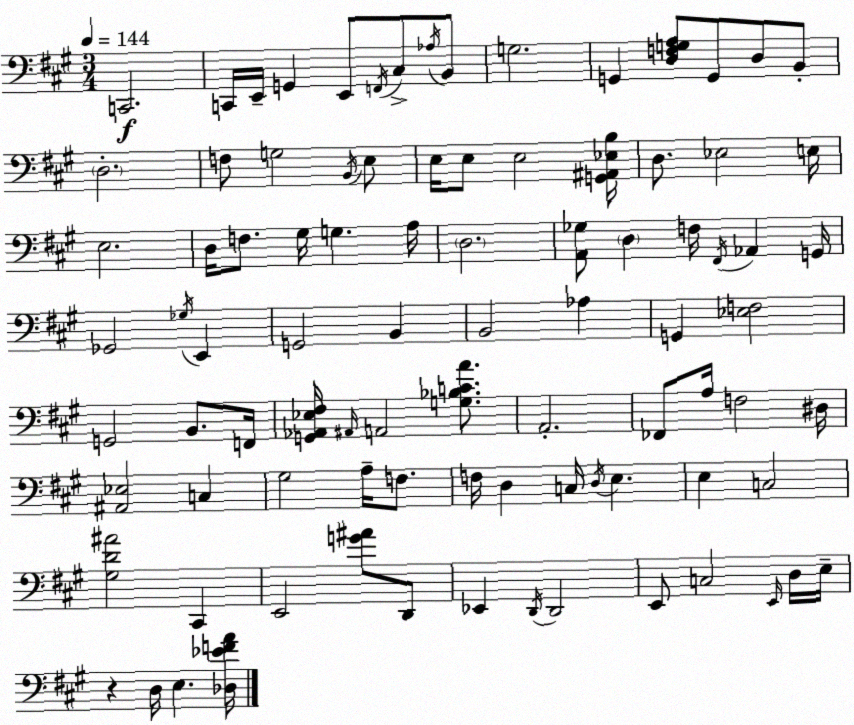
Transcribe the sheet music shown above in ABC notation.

X:1
T:
M:3/4
L:1/8
Q:1/4=144
K:A clef=bass
!f!=C,,6 | =C,,/2 !tenuto!E,,/2 =G,,2 E,, {/=F,,/2} !accent!^C, {/_A,/2} B,, | =G,6 | =G,,2 [D,=F,=G,A,] =G,, D, .B,, |
.D,6 | =F, =G,4 {/B,,/2} E, | E,/2 E, E,4 [=G,,^A,,_E,B,]/2 | D,3/2 _E,4 =E,/2 |
E,6 | D,/2 =F,3/2 G,/2 =G,3 A,/2 | D,6 | [A,,_G,] D,2 =F,/2 {/^F,,/2} _A,,2 =G,,/2 |
_G,,4 {/_G,/2} E,,2 | =G,,4 B,,2 | B,,4 _A,2 | =G,,2 [_E,=F,]4 |
=G,,4 B,,3/2 =F,,/2 | [=G,,_A,,_E,F,]/2 {^A,,/2} =A,,4 [=G,_B,=C=A]3/2 | .A,,6 | _F,, A,/2 =F,4 ^D,/2 |
[^A,,_E,]4 =C,2 | G,4 !tenuto!A,/2 =F,3/2 | =F,/2 D,2 =C,/2 {/D,/2} E,3 | E,2 =C,4 |
[G,D^A]4 C,,2 | E,,4 [=G^A] D,, | _E,,2 {/D,,/2} D,,4 | E,, =C,4 {E,,/2} D,/2 !tenuto!E,/2 |
z2 D,/2 E,3 [_D,_E=FA]/2 |]